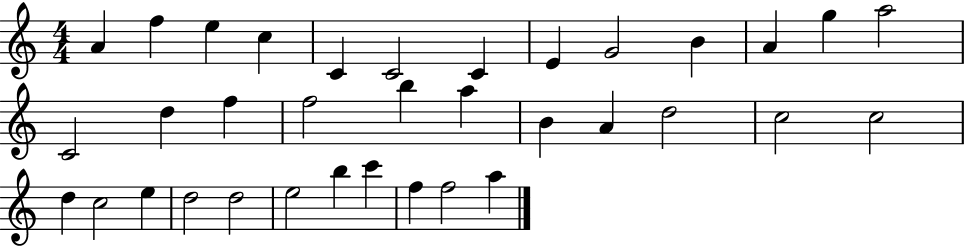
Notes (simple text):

A4/q F5/q E5/q C5/q C4/q C4/h C4/q E4/q G4/h B4/q A4/q G5/q A5/h C4/h D5/q F5/q F5/h B5/q A5/q B4/q A4/q D5/h C5/h C5/h D5/q C5/h E5/q D5/h D5/h E5/h B5/q C6/q F5/q F5/h A5/q